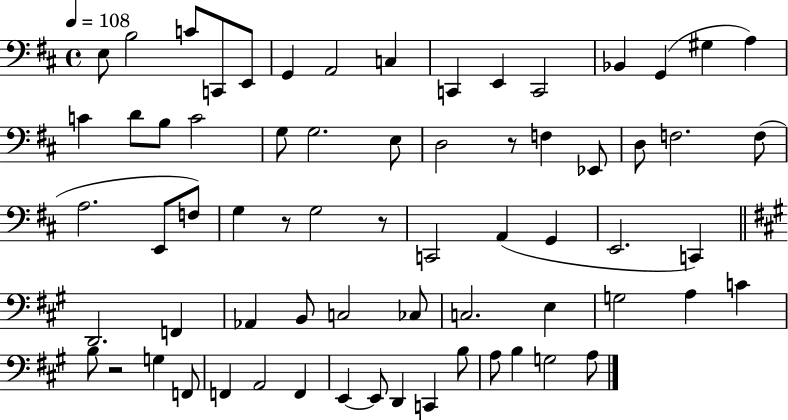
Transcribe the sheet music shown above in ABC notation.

X:1
T:
M:C
L:1/8
Q:1/4=108
K:D clef=bass
E, B,4 =C =C,, E,, | G,,2 A,,4 =C,2 | =C,,2 E,,2 =C,,4 | _B,,2 (G,,2 ^G,2 A,2) |
=C2 D B, =C4 | G, G,6 E, | D,4 z =F,2 _E,, | D, =F,6 (=F, |
A,6 E,, =F,) | G,2 z G,4 z | =C,,4 (A,,2 G,,2 | E,,6 =C,,2) ||
K:A clef=bass
D,,6 =F,,2 | _A,,2 B,, =C,4 _C, | =C,6 E,2 | =G,4 A,2 =C2 |
B, z4 =G,2 =F,, | =F,,2 A,,4 =F,,2 | E,,2- E,, D,,2 =C,,2 B, | A, B,2 =G,4 A, |]